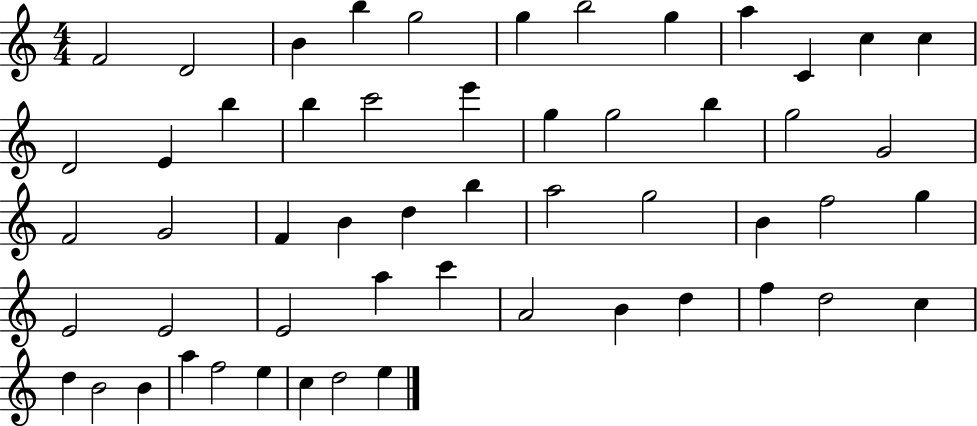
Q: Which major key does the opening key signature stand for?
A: C major